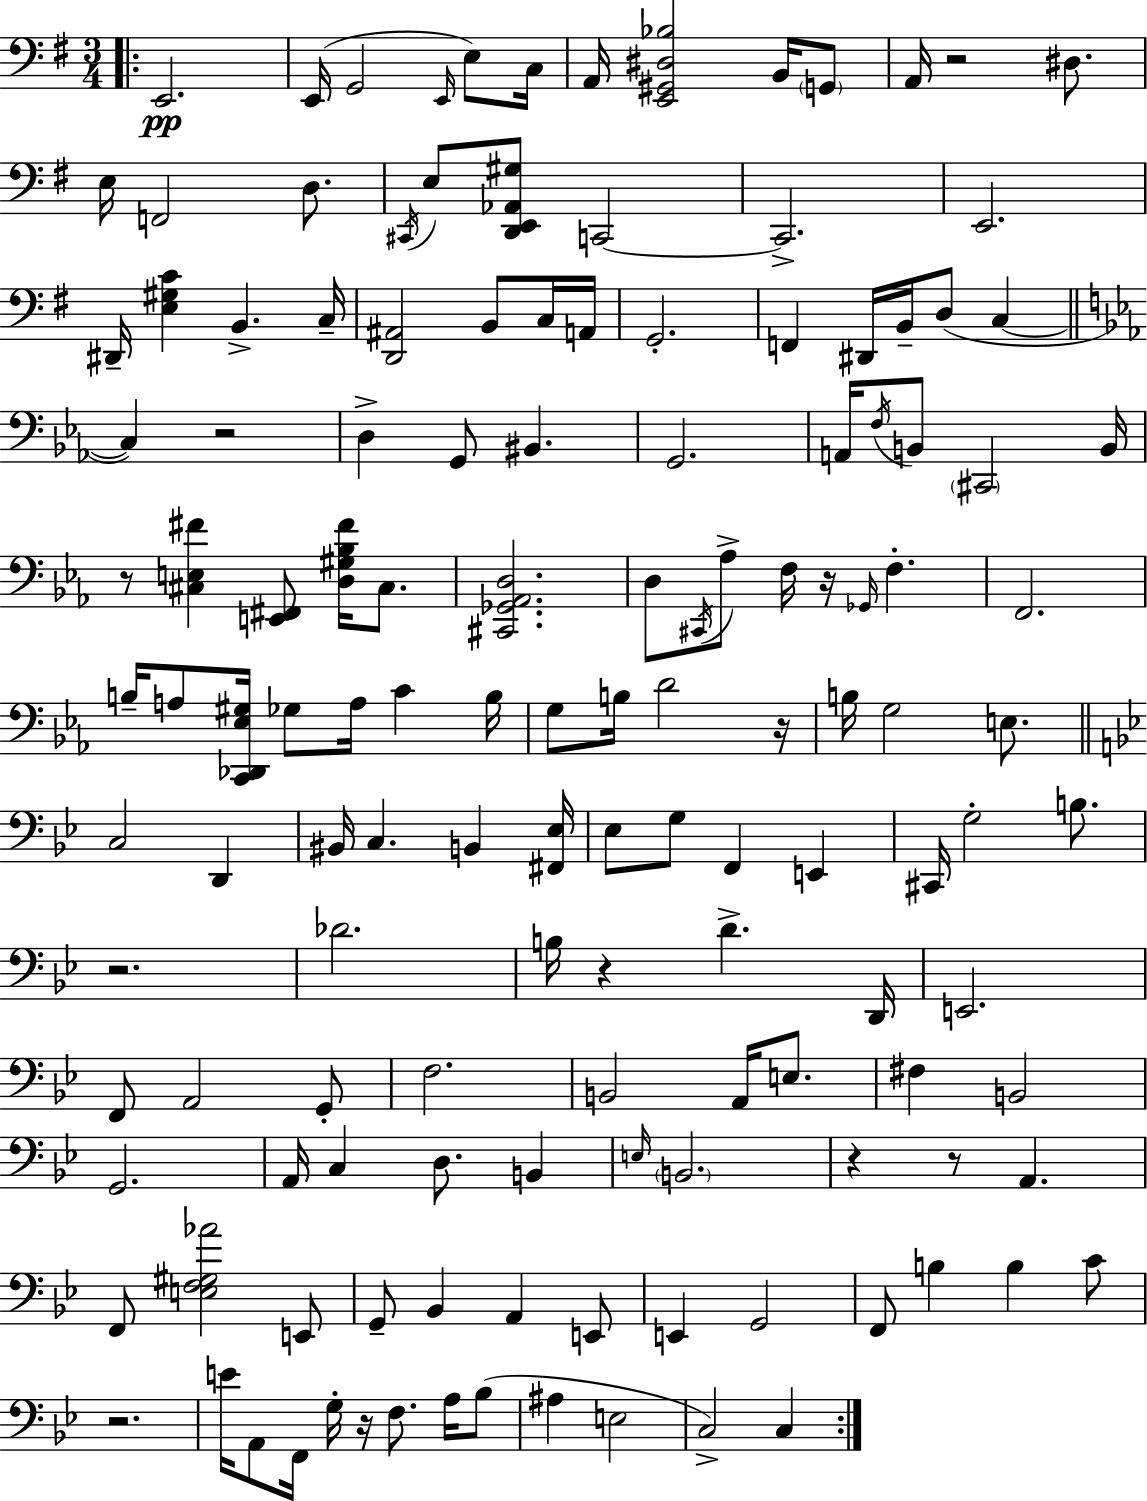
X:1
T:
M:3/4
L:1/8
K:G clef=bass
|: !pp!E,,6 | (E,,/2 G,,4 {E,,/2} E,) C,/2 | A,,/2 [E,,^G,,^D,_B,]4 =B,,/2 =G,, | A,,/2 z4 ^D,3/2 |
E,/2 =F,,4 D,3/2 | {/^C,,/2} E, [D,,E,,_A,,^G,] =C,,4- | !accent!C,,6 | E,,6 |
!tenuto!^D,,/2 [E,^G,C]2 !accent!B,,3 !tenuto!C,/2 | [D,,^A,,]4 B,, C,/2 =A,,/2 | .G,,6 | =F,,2 ^D,,/2 !tenuto!B,,/2 (=D, C,2- ||
K:Cm clef=bass
C,2) z4 | !accent!D,2 G,, ^B,,3 | G,,6 | =A,,/2 {/F,/2} =B,, ^C,,4 =B,,/2 |
z [^C,=E,^F]2 [=E,,^F,,] [D,^G,B,^F]/2 ^C,3/2 | [^C,,_G,,A,,D,]6 | D, {/^C,,/2} !accent!A, F,/2 z/2 {_G,,/2} .F,3 | F,,6 |
!tenuto!=B,/2 =A, [C,,_D,,E,^G,]/2 _G, =A,/2 C2 =B,/2 | G, =B,/2 D4 z/2 | =B,/2 G,4 =E,3/2 ||
K:Bb clef=bass
C,4 D,,2 | ^B,,/2 C,3 =B,,2 [^F,,E,]/2 | E, G, F,,2 =E,,2 | ^C,,/2 .G,4 =B,3/2 |
z6 | _D6 | =B,/2 z2 !accent!D3 D,,/2 | =E,,6 |
F,, A,,4 .G,, | F,6 | =B,,4 A,,/2 =E,3/2 | ^F,2 =B,,4 |
G,,6 | A,,/2 C,2 D,3/2 =B,,2 | {=E,/2} =B,,6 | z2 z A,,3 |
F,, [=E,F,^G,_A]4 =E,, | !tenuto!G,, B,,2 A,,2 =E,, | =E,,2 G,,4 | F,, =B,2 =B,2 C |
z6 | =E/2 A,, F,,/2 .G,/2 z/2 F,3/2 A,/2 (B, | ^A,2 =E,4 | !accent!C,4) C,2 :|